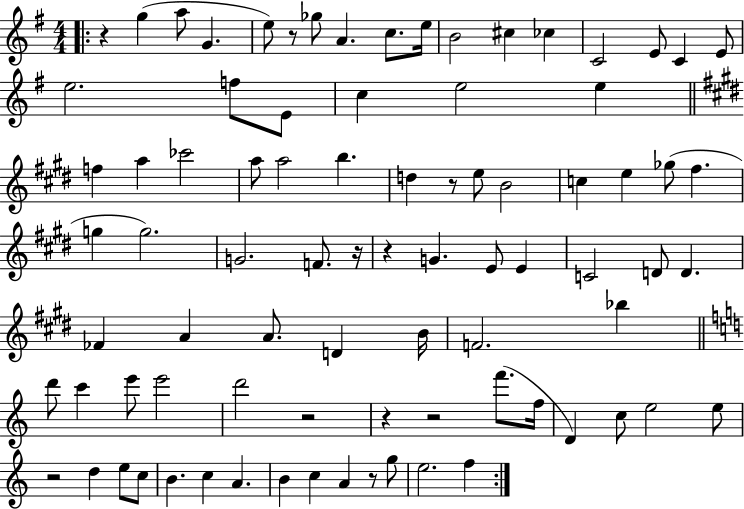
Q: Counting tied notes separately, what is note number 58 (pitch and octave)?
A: F5